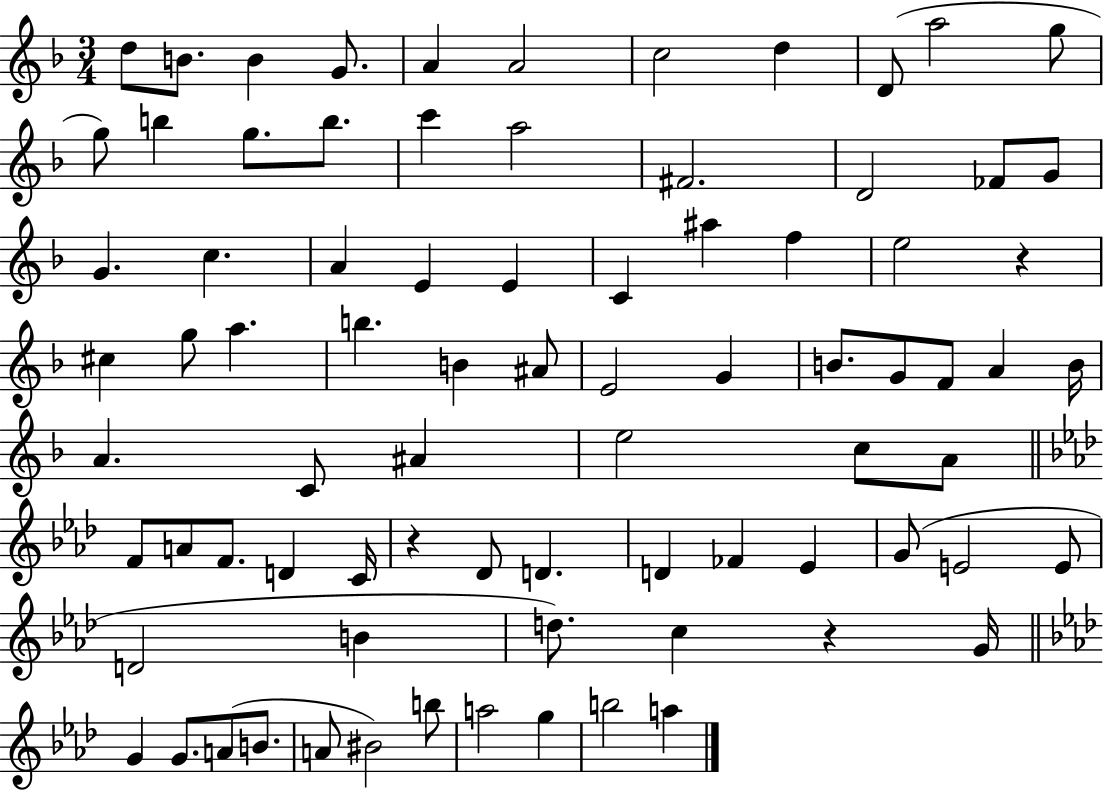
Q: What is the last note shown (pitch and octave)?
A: A5